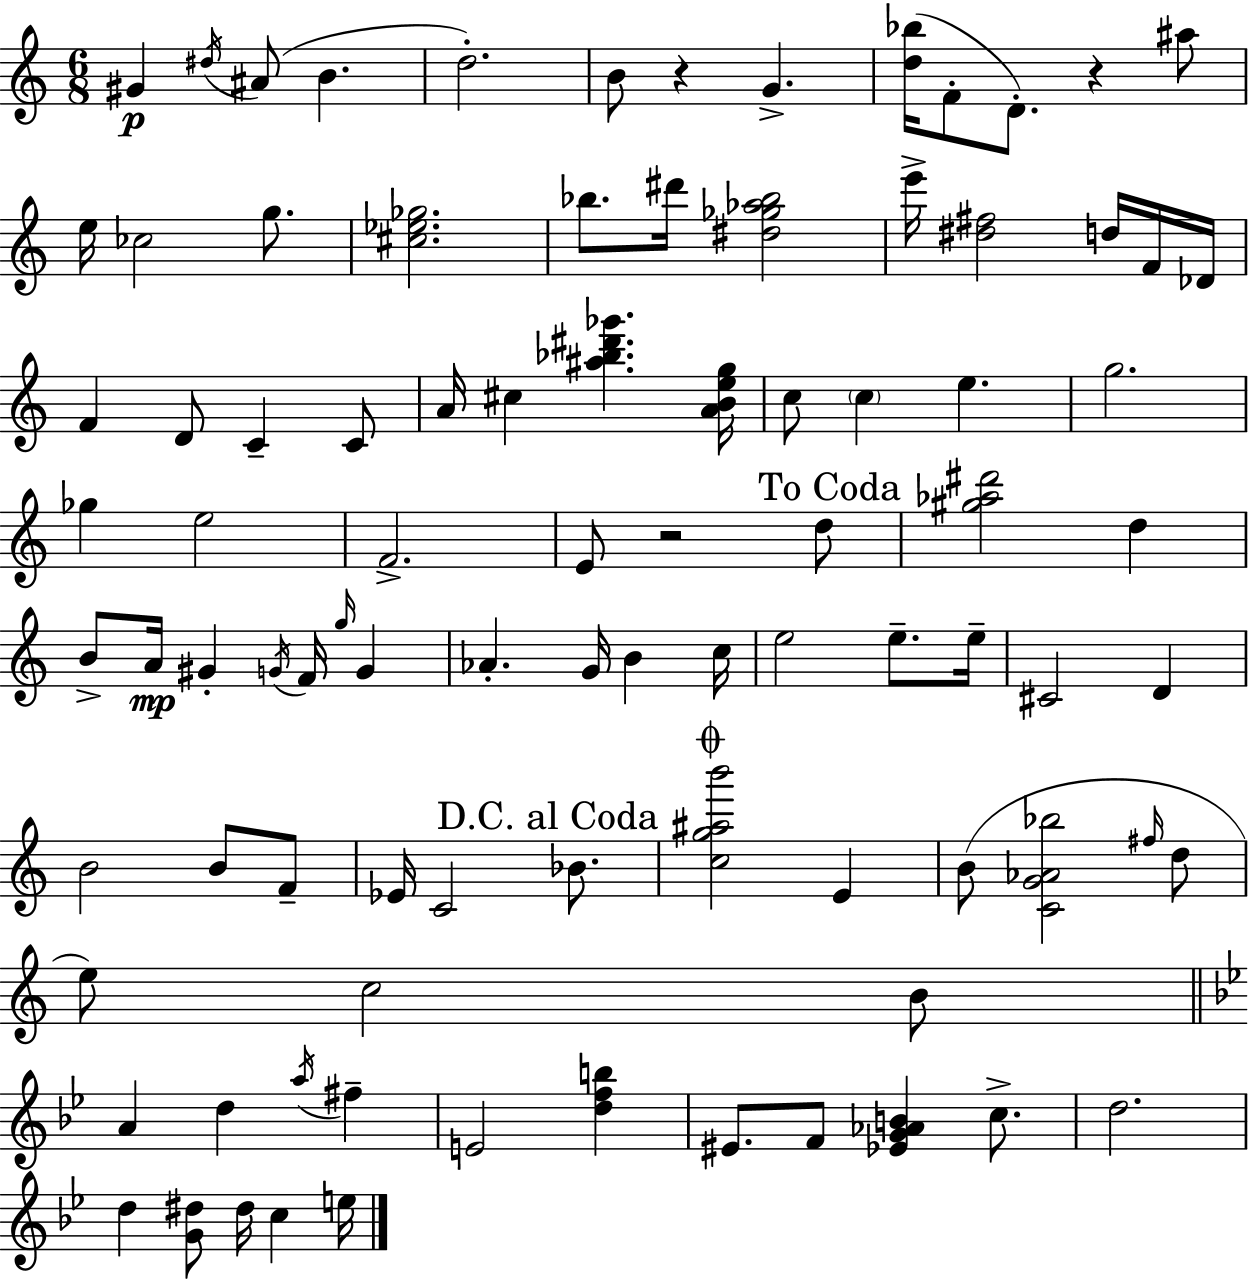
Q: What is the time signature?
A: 6/8